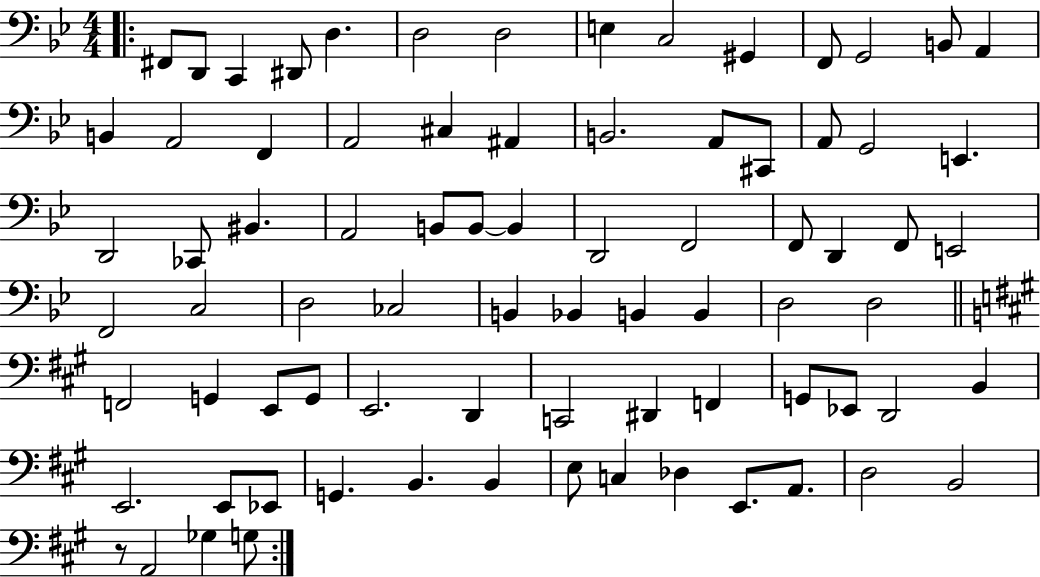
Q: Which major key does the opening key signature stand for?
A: Bb major